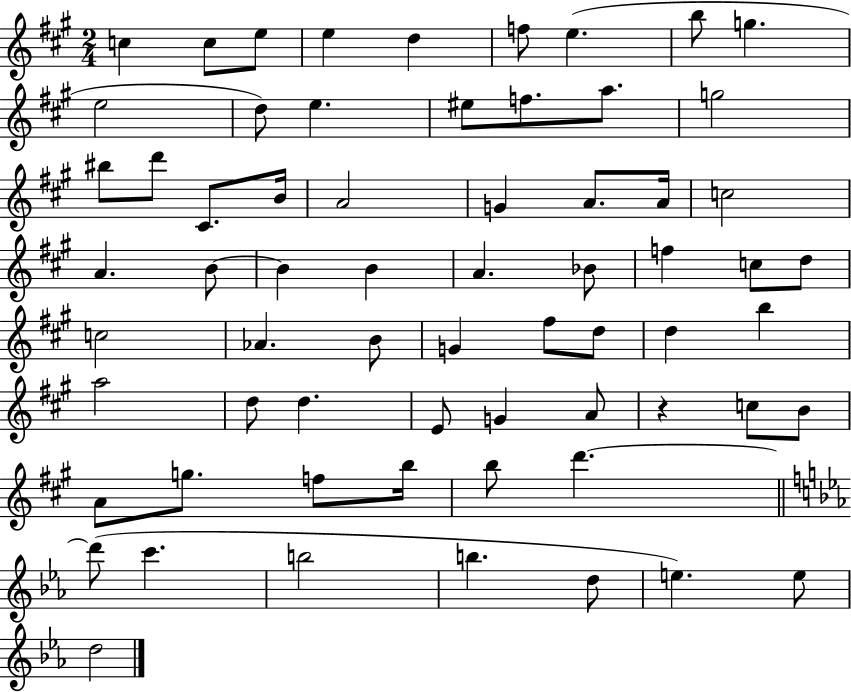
C5/q C5/e E5/e E5/q D5/q F5/e E5/q. B5/e G5/q. E5/h D5/e E5/q. E#5/e F5/e. A5/e. G5/h B#5/e D6/e C#4/e. B4/s A4/h G4/q A4/e. A4/s C5/h A4/q. B4/e B4/q B4/q A4/q. Bb4/e F5/q C5/e D5/e C5/h Ab4/q. B4/e G4/q F#5/e D5/e D5/q B5/q A5/h D5/e D5/q. E4/e G4/q A4/e R/q C5/e B4/e A4/e G5/e. F5/e B5/s B5/e D6/q. D6/e C6/q. B5/h B5/q. D5/e E5/q. E5/e D5/h